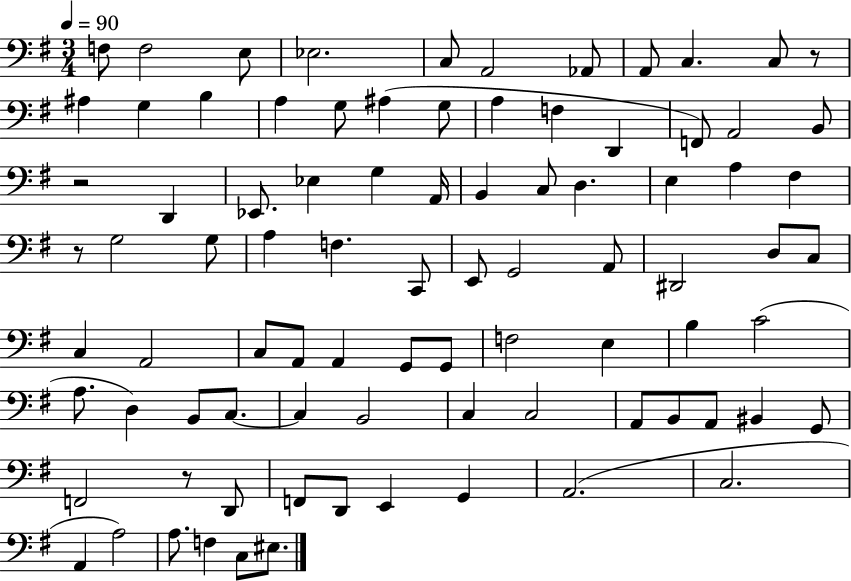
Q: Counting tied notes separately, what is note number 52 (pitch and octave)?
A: G2